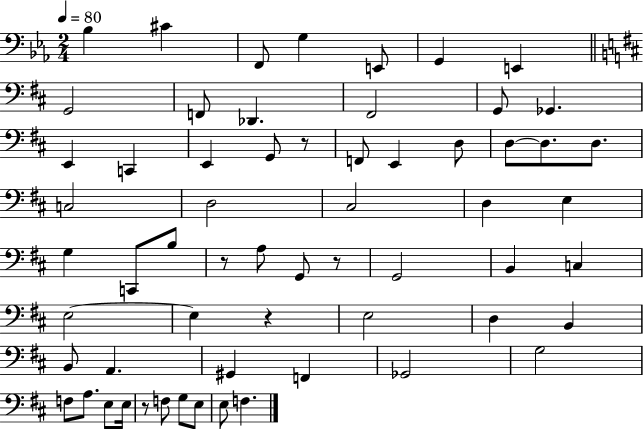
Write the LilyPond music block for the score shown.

{
  \clef bass
  \numericTimeSignature
  \time 2/4
  \key ees \major
  \tempo 4 = 80
  bes4 cis'4 | f,8 g4 e,8 | g,4 e,4 | \bar "||" \break \key b \minor g,2 | f,8 des,4. | fis,2 | g,8 ges,4. | \break e,4 c,4 | e,4 g,8 r8 | f,8 e,4 d8 | d8~ d8. d8. | \break c2 | d2 | cis2 | d4 e4 | \break g4 c,8 b8 | r8 a8 g,8 r8 | g,2 | b,4 c4 | \break e2~ | e4 r4 | e2 | d4 b,4 | \break b,8 a,4. | gis,4 f,4 | ges,2 | g2 | \break f8 a8. e8 e16 | r8 f8 g8 e8 | e8 f4. | \bar "|."
}